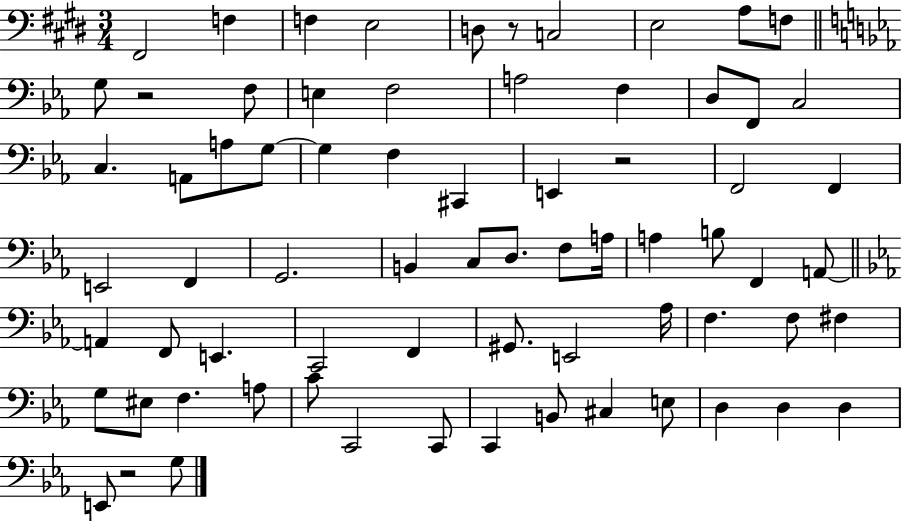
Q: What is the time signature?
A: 3/4